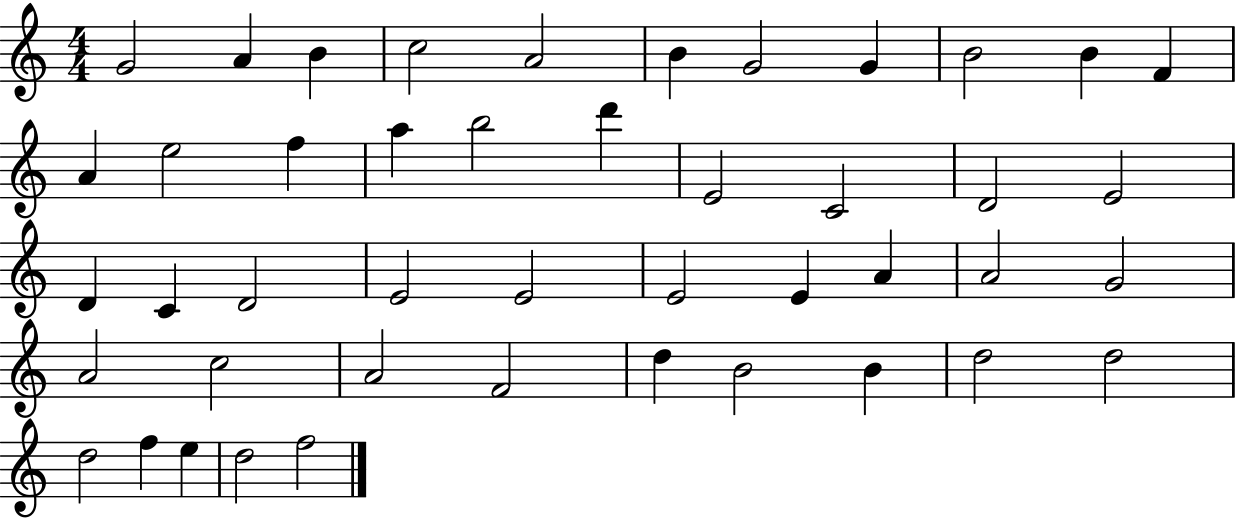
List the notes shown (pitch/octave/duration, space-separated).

G4/h A4/q B4/q C5/h A4/h B4/q G4/h G4/q B4/h B4/q F4/q A4/q E5/h F5/q A5/q B5/h D6/q E4/h C4/h D4/h E4/h D4/q C4/q D4/h E4/h E4/h E4/h E4/q A4/q A4/h G4/h A4/h C5/h A4/h F4/h D5/q B4/h B4/q D5/h D5/h D5/h F5/q E5/q D5/h F5/h